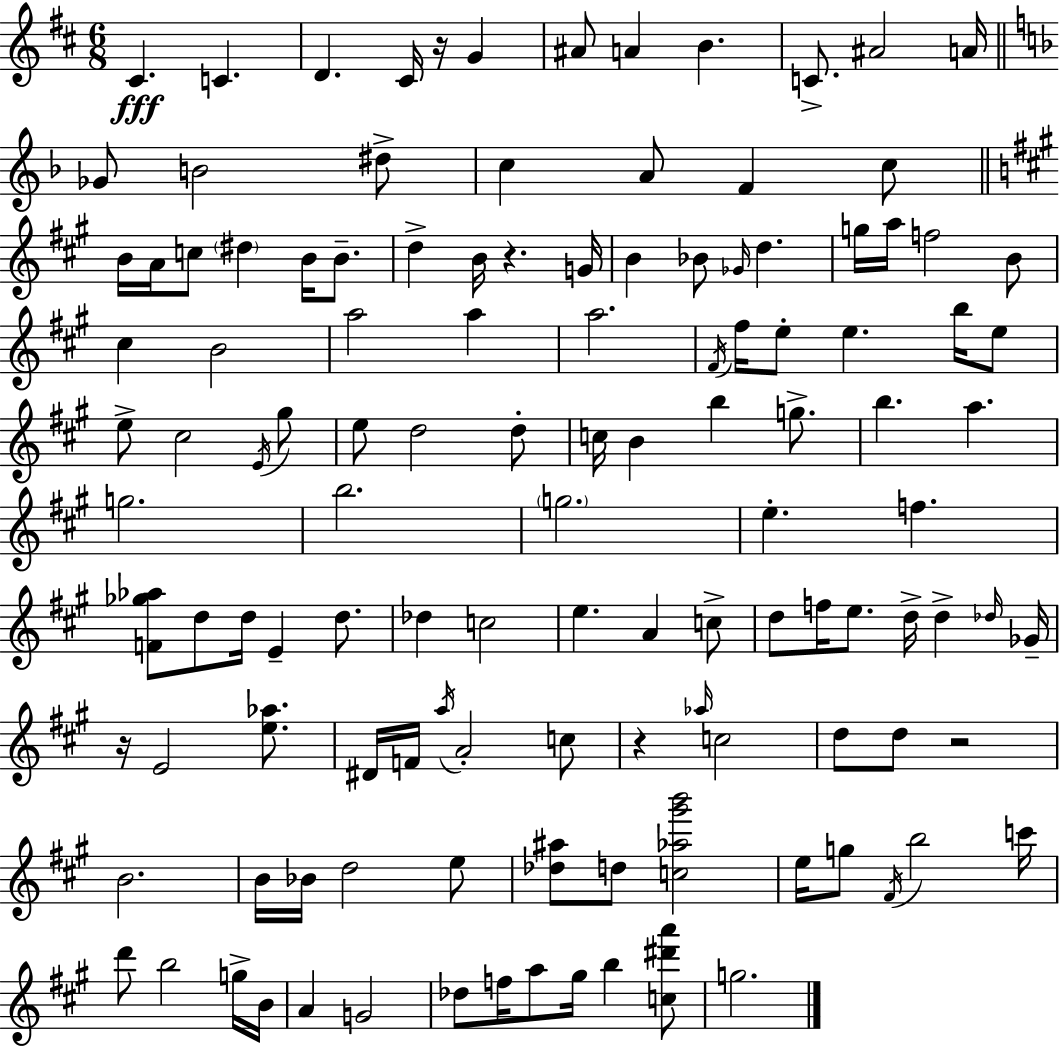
X:1
T:
M:6/8
L:1/8
K:D
!fff!C3 =C3 | D3 C/2 z/2 G2 | ^A =A2 B3 | !accent!=C3/2 ^A4 =A/2 ||
K:Dm
_G =B4 !accent!^d | c2 A F2 c ||
K:A
B/2 A/2 =c ^d2 B/2 !tenuto!B3/2 | !accent!d2 B/2 z3 =G/2 | B2 _B {_G/2} d3 | =g/2 a/2 =f4 B |
c2 B4 | a4 a2 | a6 | {/F/2} f/2 .e e3 b/2 e |
!accent!e c4 {/E/2} g | e d4 .d | =c/2 B2 b2 !accent!=g3/2 | b3 a3 |
=g6 | b6 | =g6 | .e3 =f3 |
[=F_g_a] d d/2 !tenuto!E2 d3/2 | _d2 =c4 | e3 A2 !accent!=c | d =f/2 e3/2 !accent!d/2 !accent!d2 {_d/2} !tenuto!_G/2 |
z/2 E4 [e_a]3/2 | ^D/2 =F/2 {/a/2} .A4 =c | z2 {_a/2} =c4 | d d z4 |
B6 | B/2 _B/2 d4 e | [_d^a] =d [=c_ag'b']4 | e/2 =g {/F/2} b4 =c'/2 |
d' b4 !accent!=g/2 B/2 | A2 =G4 | _d =f/2 a g/2 b2 [=c^d'a'] | =g6 |]